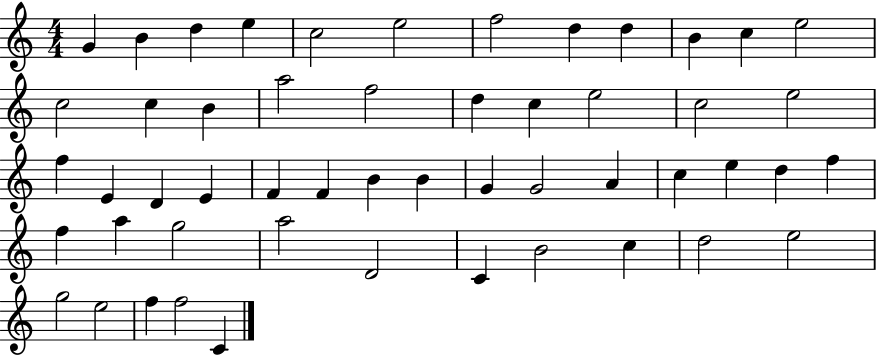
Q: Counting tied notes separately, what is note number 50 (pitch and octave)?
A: F5